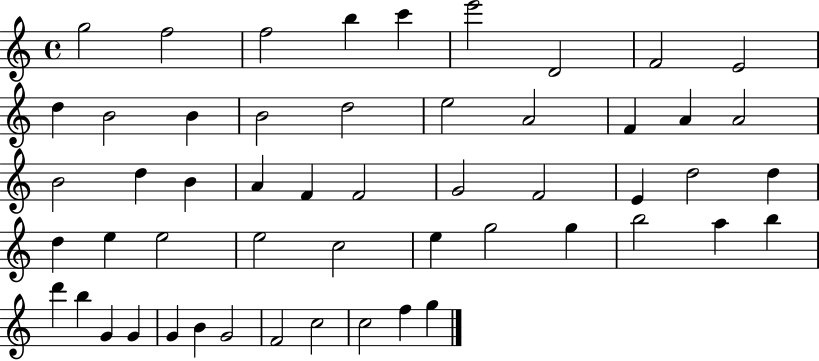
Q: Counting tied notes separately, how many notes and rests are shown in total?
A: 53